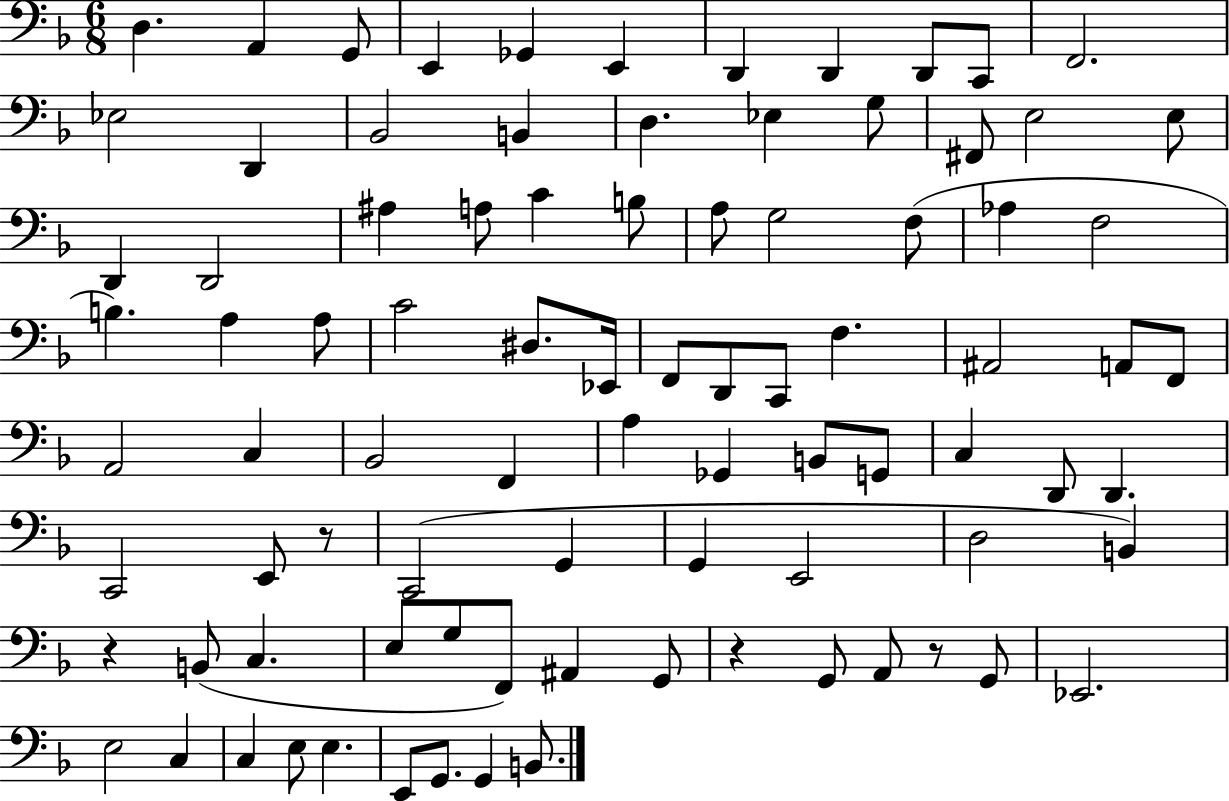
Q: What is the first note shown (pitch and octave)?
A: D3